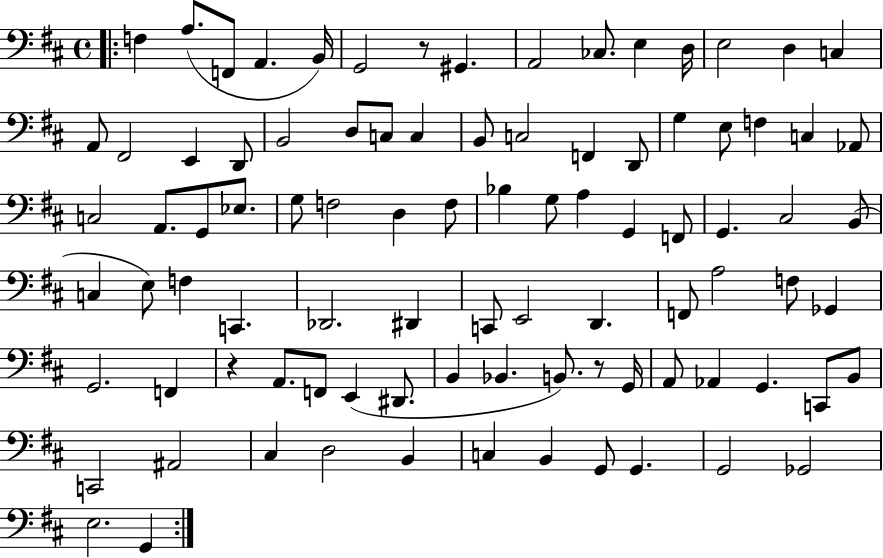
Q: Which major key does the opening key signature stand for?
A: D major